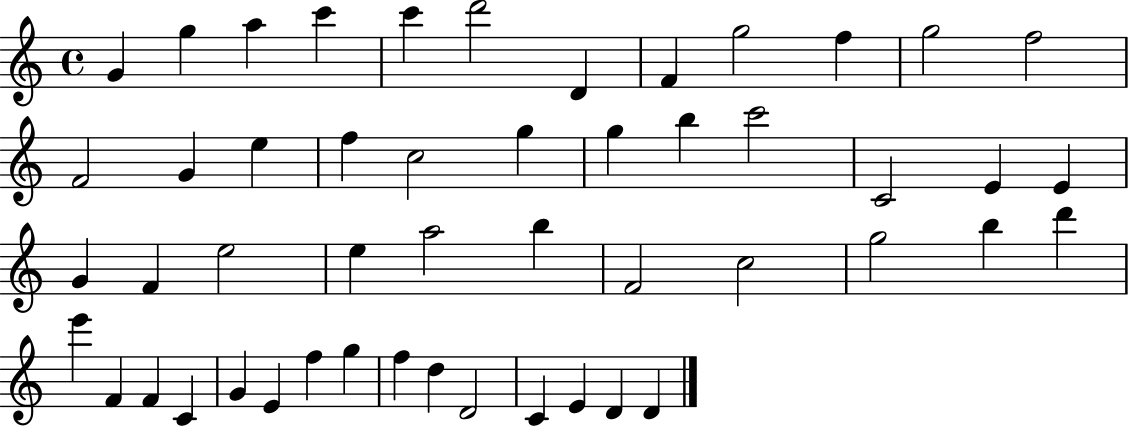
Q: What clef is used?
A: treble